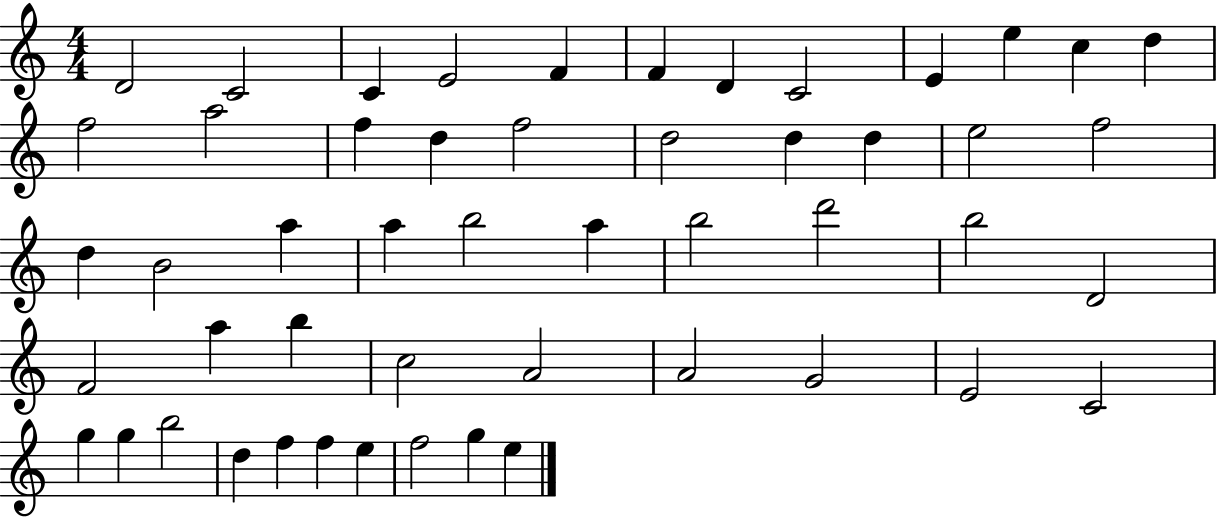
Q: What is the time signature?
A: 4/4